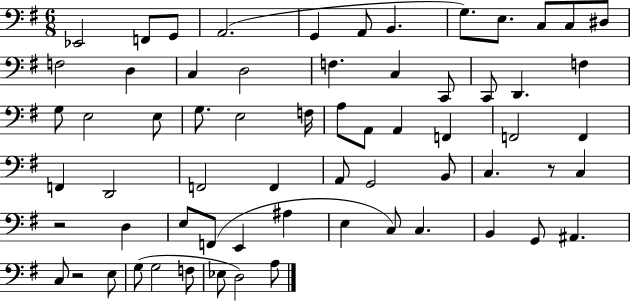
Eb2/h F2/e G2/e A2/h. G2/q A2/e B2/q. G3/e. E3/e. C3/e C3/e D#3/e F3/h D3/q C3/q D3/h F3/q. C3/q C2/e C2/e D2/q. F3/q G3/e E3/h E3/e G3/e. E3/h F3/s A3/e A2/e A2/q F2/q F2/h F2/q F2/q D2/h F2/h F2/q A2/e G2/h B2/e C3/q. R/e C3/q R/h D3/q E3/e F2/e E2/q A#3/q E3/q C3/e C3/q. B2/q G2/e A#2/q. C3/e R/h E3/e G3/e G3/h F3/e Eb3/e D3/h A3/e